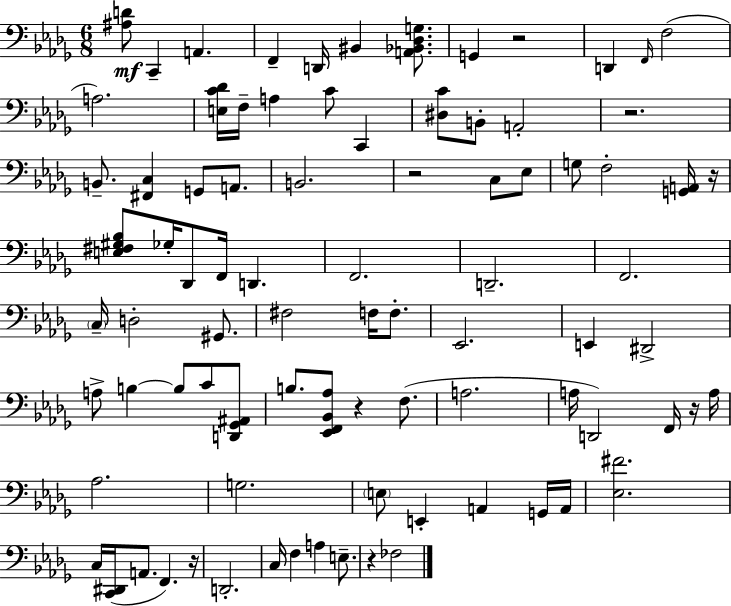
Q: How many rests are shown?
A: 8